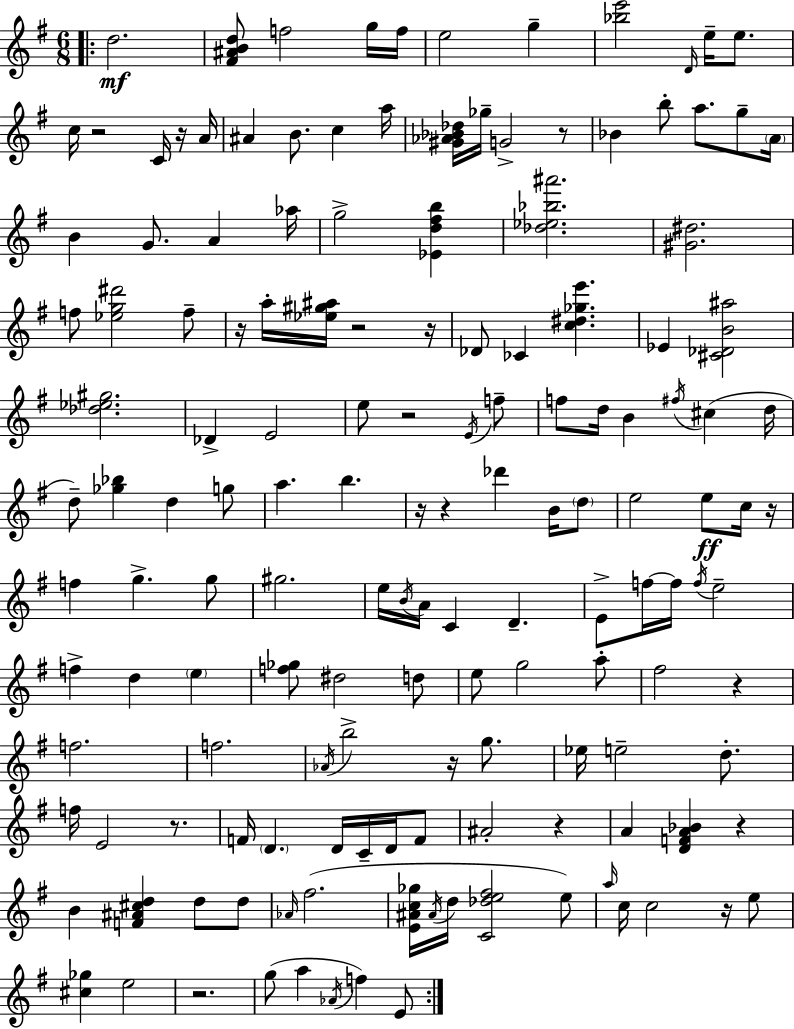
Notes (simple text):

D5/h. [F#4,A#4,B4,D5]/e F5/h G5/s F5/s E5/h G5/q [Bb5,E6]/h {D4/s} E5/s E5/e. C5/s R/h C4/s R/s A4/s A#4/q B4/e. C5/q A5/s [G#4,Ab4,Bb4,Db5]/s Gb5/s G4/h R/e Bb4/q B5/e A5/e. G5/e A4/s B4/q G4/e. A4/q Ab5/s G5/h [Eb4,D5,F#5,B5]/q [Db5,Eb5,Bb5,A#6]/h. [G#4,D#5]/h. F5/e [Eb5,G5,D#6]/h F5/e R/s A5/s [Eb5,G#5,A#5]/s R/h R/s Db4/e Cb4/q [C5,D#5,Gb5,E6]/q. Eb4/q [C#4,Db4,B4,A#5]/h [Db5,Eb5,G#5]/h. Db4/q E4/h E5/e R/h {E4/s} F5/e F5/e D5/s B4/q {F#5/s} C#5/q D5/s D5/e [Gb5,Bb5]/q D5/q G5/e A5/q. B5/q. R/s R/q Db6/q B4/s D5/e E5/h E5/e C5/s R/s F5/q G5/q. G5/e G#5/h. E5/s {B4/s} A4/s C4/q D4/q. E4/e F5/s F5/s {F5/s} E5/h F5/q D5/q E5/q [F5,Gb5]/e D#5/h D5/e E5/e G5/h A5/e F#5/h R/q F5/h. F5/h. {Ab4/s} B5/h R/s G5/e. Eb5/s E5/h D5/e. F5/s E4/h R/e. F4/s D4/q. D4/s C4/s D4/s F4/e A#4/h R/q A4/q [D4,F4,A4,Bb4]/q R/q B4/q [F4,A#4,C#5,D5]/q D5/e D5/e {Ab4/s} F#5/h. [E4,A#4,C5,Gb5]/s {A#4/s} D5/s [C4,Db5,E5,F#5]/h E5/e {A5/s} C5/s C5/h R/s E5/e [C#5,Gb5]/q E5/h R/h. G5/e A5/q {Ab4/s} F5/q E4/e